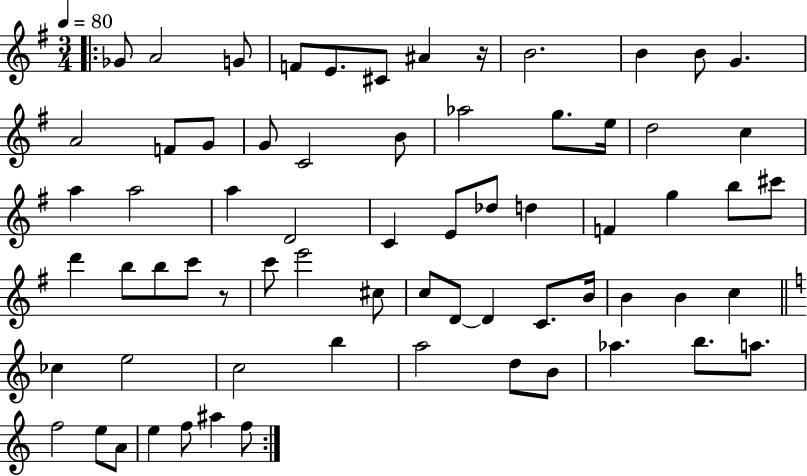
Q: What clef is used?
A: treble